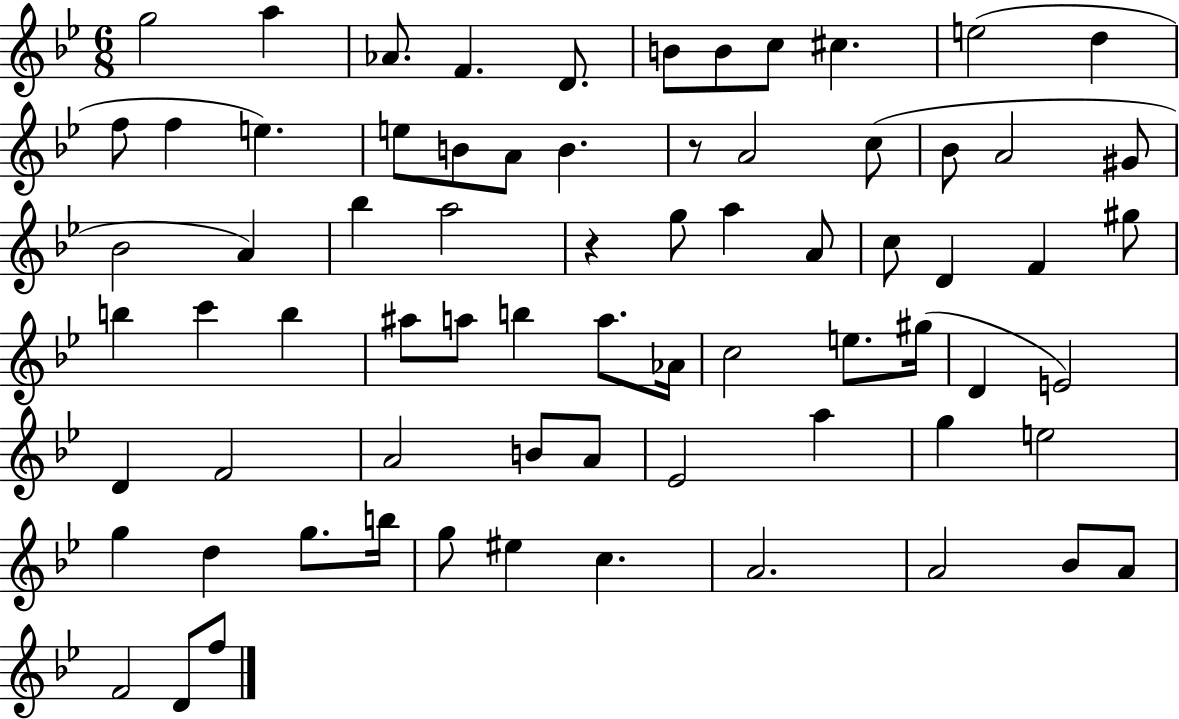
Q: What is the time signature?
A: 6/8